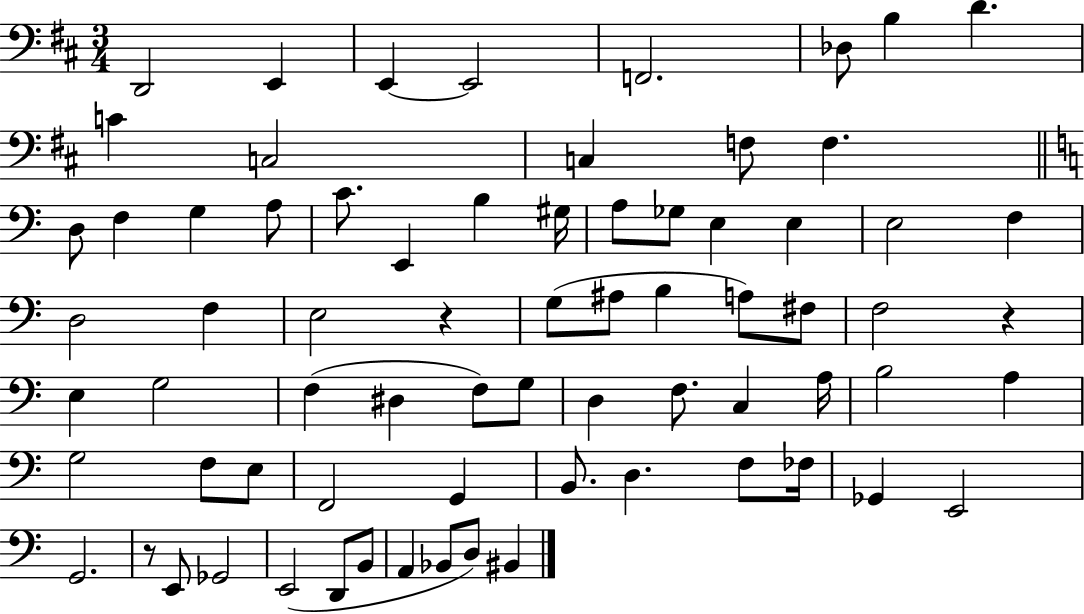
X:1
T:
M:3/4
L:1/8
K:D clef=bass
D,,4 E,,2 | E,,2- E,,4 | =F,,6 | _D, B,2 =D3 |
=C2 =C,4 | =C,2 =F, =F,3 ||
K:C clef=bass
D, F,2 G,2 A, | C3/2 E,,2 B,2 ^G,/2 | A, _G, E,2 E,2 | E,4 F,2 |
D,4 F,2 | E,4 z2 | (G, ^A, B,2 =A,) ^F, | F,4 z2 |
E,2 G,4 | (F,2 ^D,2 F,) G, | D,2 F,3/2 C,2 A,/2 | B,4 A,2 |
G,4 F, E, | F,,4 G,,2 | B,,3/2 D,3 F, _F,/2 | _G,,2 E,,4 |
G,,6 | z E,, _G,,4 | (E,,4 D,, B,, | A,,2 _B,, D,) ^B,,2 |]